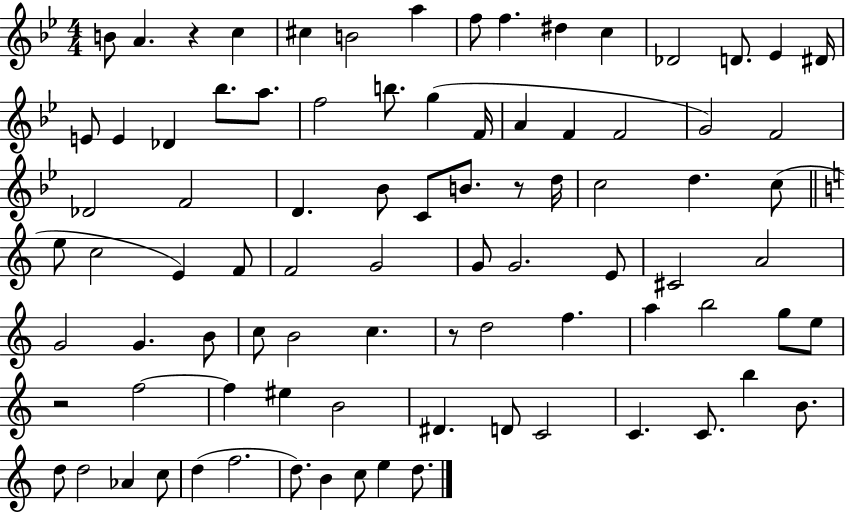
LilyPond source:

{
  \clef treble
  \numericTimeSignature
  \time 4/4
  \key bes \major
  b'8 a'4. r4 c''4 | cis''4 b'2 a''4 | f''8 f''4. dis''4 c''4 | des'2 d'8. ees'4 dis'16 | \break e'8 e'4 des'4 bes''8. a''8. | f''2 b''8. g''4( f'16 | a'4 f'4 f'2 | g'2) f'2 | \break des'2 f'2 | d'4. bes'8 c'8 b'8. r8 d''16 | c''2 d''4. c''8( | \bar "||" \break \key c \major e''8 c''2 e'4) f'8 | f'2 g'2 | g'8 g'2. e'8 | cis'2 a'2 | \break g'2 g'4. b'8 | c''8 b'2 c''4. | r8 d''2 f''4. | a''4 b''2 g''8 e''8 | \break r2 f''2~ | f''4 eis''4 b'2 | dis'4. d'8 c'2 | c'4. c'8. b''4 b'8. | \break d''8 d''2 aes'4 c''8 | d''4( f''2. | d''8.) b'4 c''8 e''4 d''8. | \bar "|."
}